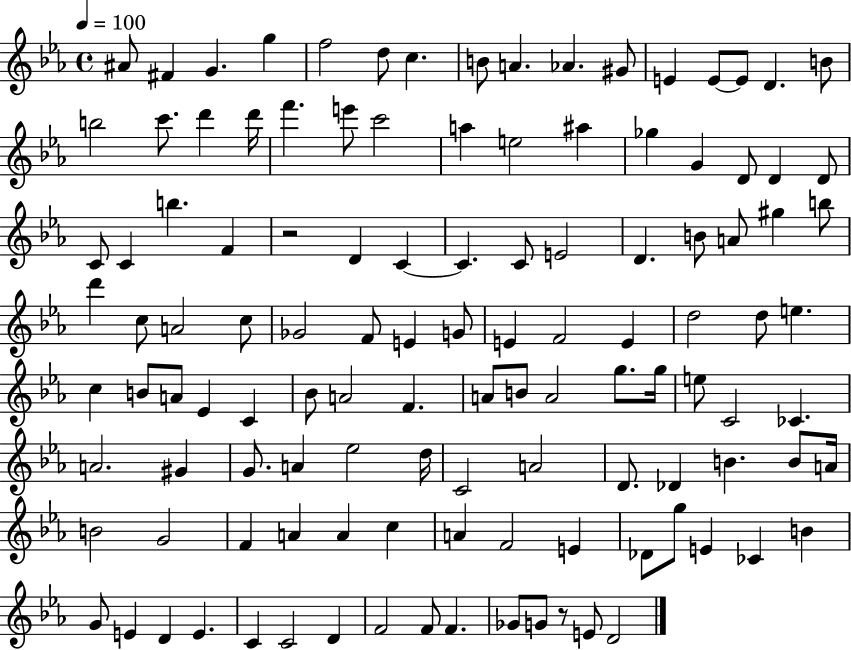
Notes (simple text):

A#4/e F#4/q G4/q. G5/q F5/h D5/e C5/q. B4/e A4/q. Ab4/q. G#4/e E4/q E4/e E4/e D4/q. B4/e B5/h C6/e. D6/q D6/s F6/q. E6/e C6/h A5/q E5/h A#5/q Gb5/q G4/q D4/e D4/q D4/e C4/e C4/q B5/q. F4/q R/h D4/q C4/q C4/q. C4/e E4/h D4/q. B4/e A4/e G#5/q B5/e D6/q C5/e A4/h C5/e Gb4/h F4/e E4/q G4/e E4/q F4/h E4/q D5/h D5/e E5/q. C5/q B4/e A4/e Eb4/q C4/q Bb4/e A4/h F4/q. A4/e B4/e A4/h G5/e. G5/s E5/e C4/h Cb4/q. A4/h. G#4/q G4/e. A4/q Eb5/h D5/s C4/h A4/h D4/e. Db4/q B4/q. B4/e A4/s B4/h G4/h F4/q A4/q A4/q C5/q A4/q F4/h E4/q Db4/e G5/e E4/q Cb4/q B4/q G4/e E4/q D4/q E4/q. C4/q C4/h D4/q F4/h F4/e F4/q. Gb4/e G4/e R/e E4/e D4/h